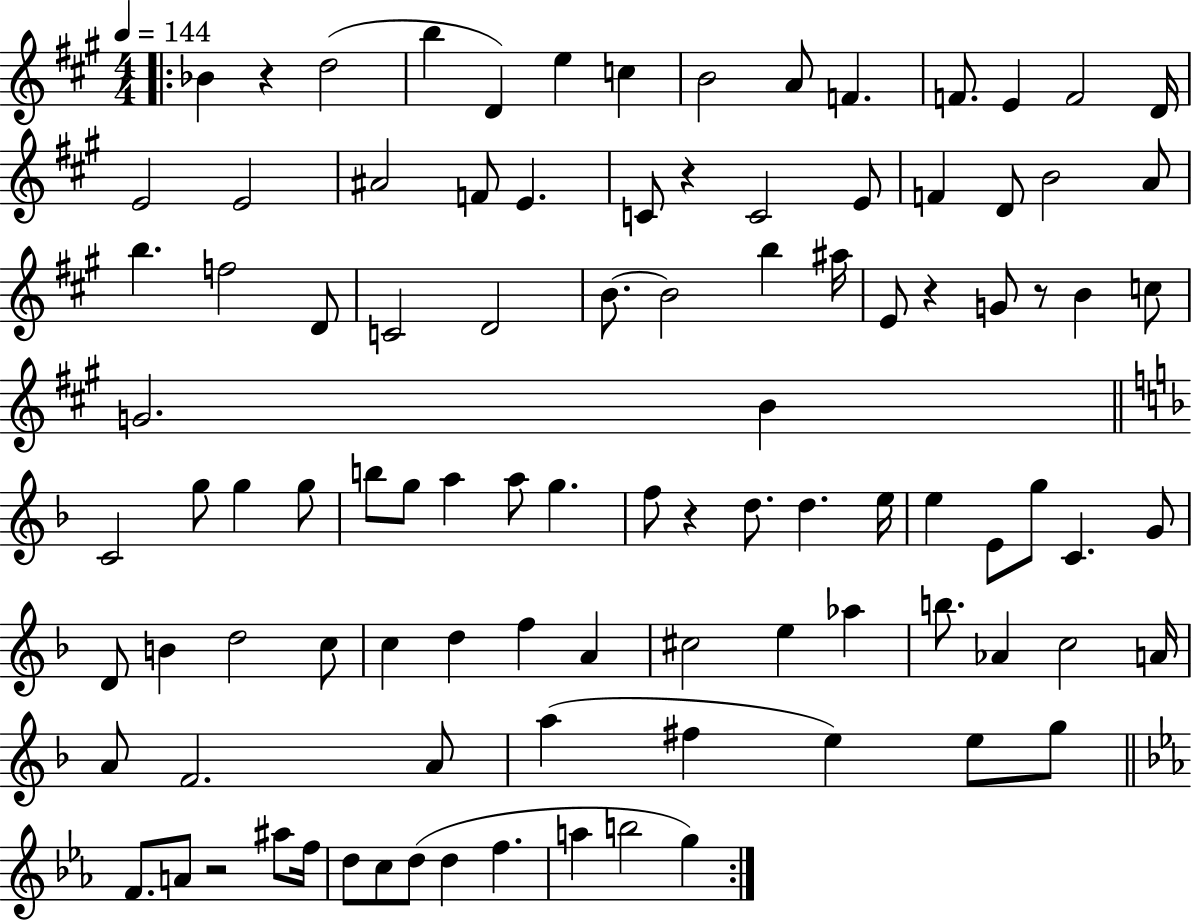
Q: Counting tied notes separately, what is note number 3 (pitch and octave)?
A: B5